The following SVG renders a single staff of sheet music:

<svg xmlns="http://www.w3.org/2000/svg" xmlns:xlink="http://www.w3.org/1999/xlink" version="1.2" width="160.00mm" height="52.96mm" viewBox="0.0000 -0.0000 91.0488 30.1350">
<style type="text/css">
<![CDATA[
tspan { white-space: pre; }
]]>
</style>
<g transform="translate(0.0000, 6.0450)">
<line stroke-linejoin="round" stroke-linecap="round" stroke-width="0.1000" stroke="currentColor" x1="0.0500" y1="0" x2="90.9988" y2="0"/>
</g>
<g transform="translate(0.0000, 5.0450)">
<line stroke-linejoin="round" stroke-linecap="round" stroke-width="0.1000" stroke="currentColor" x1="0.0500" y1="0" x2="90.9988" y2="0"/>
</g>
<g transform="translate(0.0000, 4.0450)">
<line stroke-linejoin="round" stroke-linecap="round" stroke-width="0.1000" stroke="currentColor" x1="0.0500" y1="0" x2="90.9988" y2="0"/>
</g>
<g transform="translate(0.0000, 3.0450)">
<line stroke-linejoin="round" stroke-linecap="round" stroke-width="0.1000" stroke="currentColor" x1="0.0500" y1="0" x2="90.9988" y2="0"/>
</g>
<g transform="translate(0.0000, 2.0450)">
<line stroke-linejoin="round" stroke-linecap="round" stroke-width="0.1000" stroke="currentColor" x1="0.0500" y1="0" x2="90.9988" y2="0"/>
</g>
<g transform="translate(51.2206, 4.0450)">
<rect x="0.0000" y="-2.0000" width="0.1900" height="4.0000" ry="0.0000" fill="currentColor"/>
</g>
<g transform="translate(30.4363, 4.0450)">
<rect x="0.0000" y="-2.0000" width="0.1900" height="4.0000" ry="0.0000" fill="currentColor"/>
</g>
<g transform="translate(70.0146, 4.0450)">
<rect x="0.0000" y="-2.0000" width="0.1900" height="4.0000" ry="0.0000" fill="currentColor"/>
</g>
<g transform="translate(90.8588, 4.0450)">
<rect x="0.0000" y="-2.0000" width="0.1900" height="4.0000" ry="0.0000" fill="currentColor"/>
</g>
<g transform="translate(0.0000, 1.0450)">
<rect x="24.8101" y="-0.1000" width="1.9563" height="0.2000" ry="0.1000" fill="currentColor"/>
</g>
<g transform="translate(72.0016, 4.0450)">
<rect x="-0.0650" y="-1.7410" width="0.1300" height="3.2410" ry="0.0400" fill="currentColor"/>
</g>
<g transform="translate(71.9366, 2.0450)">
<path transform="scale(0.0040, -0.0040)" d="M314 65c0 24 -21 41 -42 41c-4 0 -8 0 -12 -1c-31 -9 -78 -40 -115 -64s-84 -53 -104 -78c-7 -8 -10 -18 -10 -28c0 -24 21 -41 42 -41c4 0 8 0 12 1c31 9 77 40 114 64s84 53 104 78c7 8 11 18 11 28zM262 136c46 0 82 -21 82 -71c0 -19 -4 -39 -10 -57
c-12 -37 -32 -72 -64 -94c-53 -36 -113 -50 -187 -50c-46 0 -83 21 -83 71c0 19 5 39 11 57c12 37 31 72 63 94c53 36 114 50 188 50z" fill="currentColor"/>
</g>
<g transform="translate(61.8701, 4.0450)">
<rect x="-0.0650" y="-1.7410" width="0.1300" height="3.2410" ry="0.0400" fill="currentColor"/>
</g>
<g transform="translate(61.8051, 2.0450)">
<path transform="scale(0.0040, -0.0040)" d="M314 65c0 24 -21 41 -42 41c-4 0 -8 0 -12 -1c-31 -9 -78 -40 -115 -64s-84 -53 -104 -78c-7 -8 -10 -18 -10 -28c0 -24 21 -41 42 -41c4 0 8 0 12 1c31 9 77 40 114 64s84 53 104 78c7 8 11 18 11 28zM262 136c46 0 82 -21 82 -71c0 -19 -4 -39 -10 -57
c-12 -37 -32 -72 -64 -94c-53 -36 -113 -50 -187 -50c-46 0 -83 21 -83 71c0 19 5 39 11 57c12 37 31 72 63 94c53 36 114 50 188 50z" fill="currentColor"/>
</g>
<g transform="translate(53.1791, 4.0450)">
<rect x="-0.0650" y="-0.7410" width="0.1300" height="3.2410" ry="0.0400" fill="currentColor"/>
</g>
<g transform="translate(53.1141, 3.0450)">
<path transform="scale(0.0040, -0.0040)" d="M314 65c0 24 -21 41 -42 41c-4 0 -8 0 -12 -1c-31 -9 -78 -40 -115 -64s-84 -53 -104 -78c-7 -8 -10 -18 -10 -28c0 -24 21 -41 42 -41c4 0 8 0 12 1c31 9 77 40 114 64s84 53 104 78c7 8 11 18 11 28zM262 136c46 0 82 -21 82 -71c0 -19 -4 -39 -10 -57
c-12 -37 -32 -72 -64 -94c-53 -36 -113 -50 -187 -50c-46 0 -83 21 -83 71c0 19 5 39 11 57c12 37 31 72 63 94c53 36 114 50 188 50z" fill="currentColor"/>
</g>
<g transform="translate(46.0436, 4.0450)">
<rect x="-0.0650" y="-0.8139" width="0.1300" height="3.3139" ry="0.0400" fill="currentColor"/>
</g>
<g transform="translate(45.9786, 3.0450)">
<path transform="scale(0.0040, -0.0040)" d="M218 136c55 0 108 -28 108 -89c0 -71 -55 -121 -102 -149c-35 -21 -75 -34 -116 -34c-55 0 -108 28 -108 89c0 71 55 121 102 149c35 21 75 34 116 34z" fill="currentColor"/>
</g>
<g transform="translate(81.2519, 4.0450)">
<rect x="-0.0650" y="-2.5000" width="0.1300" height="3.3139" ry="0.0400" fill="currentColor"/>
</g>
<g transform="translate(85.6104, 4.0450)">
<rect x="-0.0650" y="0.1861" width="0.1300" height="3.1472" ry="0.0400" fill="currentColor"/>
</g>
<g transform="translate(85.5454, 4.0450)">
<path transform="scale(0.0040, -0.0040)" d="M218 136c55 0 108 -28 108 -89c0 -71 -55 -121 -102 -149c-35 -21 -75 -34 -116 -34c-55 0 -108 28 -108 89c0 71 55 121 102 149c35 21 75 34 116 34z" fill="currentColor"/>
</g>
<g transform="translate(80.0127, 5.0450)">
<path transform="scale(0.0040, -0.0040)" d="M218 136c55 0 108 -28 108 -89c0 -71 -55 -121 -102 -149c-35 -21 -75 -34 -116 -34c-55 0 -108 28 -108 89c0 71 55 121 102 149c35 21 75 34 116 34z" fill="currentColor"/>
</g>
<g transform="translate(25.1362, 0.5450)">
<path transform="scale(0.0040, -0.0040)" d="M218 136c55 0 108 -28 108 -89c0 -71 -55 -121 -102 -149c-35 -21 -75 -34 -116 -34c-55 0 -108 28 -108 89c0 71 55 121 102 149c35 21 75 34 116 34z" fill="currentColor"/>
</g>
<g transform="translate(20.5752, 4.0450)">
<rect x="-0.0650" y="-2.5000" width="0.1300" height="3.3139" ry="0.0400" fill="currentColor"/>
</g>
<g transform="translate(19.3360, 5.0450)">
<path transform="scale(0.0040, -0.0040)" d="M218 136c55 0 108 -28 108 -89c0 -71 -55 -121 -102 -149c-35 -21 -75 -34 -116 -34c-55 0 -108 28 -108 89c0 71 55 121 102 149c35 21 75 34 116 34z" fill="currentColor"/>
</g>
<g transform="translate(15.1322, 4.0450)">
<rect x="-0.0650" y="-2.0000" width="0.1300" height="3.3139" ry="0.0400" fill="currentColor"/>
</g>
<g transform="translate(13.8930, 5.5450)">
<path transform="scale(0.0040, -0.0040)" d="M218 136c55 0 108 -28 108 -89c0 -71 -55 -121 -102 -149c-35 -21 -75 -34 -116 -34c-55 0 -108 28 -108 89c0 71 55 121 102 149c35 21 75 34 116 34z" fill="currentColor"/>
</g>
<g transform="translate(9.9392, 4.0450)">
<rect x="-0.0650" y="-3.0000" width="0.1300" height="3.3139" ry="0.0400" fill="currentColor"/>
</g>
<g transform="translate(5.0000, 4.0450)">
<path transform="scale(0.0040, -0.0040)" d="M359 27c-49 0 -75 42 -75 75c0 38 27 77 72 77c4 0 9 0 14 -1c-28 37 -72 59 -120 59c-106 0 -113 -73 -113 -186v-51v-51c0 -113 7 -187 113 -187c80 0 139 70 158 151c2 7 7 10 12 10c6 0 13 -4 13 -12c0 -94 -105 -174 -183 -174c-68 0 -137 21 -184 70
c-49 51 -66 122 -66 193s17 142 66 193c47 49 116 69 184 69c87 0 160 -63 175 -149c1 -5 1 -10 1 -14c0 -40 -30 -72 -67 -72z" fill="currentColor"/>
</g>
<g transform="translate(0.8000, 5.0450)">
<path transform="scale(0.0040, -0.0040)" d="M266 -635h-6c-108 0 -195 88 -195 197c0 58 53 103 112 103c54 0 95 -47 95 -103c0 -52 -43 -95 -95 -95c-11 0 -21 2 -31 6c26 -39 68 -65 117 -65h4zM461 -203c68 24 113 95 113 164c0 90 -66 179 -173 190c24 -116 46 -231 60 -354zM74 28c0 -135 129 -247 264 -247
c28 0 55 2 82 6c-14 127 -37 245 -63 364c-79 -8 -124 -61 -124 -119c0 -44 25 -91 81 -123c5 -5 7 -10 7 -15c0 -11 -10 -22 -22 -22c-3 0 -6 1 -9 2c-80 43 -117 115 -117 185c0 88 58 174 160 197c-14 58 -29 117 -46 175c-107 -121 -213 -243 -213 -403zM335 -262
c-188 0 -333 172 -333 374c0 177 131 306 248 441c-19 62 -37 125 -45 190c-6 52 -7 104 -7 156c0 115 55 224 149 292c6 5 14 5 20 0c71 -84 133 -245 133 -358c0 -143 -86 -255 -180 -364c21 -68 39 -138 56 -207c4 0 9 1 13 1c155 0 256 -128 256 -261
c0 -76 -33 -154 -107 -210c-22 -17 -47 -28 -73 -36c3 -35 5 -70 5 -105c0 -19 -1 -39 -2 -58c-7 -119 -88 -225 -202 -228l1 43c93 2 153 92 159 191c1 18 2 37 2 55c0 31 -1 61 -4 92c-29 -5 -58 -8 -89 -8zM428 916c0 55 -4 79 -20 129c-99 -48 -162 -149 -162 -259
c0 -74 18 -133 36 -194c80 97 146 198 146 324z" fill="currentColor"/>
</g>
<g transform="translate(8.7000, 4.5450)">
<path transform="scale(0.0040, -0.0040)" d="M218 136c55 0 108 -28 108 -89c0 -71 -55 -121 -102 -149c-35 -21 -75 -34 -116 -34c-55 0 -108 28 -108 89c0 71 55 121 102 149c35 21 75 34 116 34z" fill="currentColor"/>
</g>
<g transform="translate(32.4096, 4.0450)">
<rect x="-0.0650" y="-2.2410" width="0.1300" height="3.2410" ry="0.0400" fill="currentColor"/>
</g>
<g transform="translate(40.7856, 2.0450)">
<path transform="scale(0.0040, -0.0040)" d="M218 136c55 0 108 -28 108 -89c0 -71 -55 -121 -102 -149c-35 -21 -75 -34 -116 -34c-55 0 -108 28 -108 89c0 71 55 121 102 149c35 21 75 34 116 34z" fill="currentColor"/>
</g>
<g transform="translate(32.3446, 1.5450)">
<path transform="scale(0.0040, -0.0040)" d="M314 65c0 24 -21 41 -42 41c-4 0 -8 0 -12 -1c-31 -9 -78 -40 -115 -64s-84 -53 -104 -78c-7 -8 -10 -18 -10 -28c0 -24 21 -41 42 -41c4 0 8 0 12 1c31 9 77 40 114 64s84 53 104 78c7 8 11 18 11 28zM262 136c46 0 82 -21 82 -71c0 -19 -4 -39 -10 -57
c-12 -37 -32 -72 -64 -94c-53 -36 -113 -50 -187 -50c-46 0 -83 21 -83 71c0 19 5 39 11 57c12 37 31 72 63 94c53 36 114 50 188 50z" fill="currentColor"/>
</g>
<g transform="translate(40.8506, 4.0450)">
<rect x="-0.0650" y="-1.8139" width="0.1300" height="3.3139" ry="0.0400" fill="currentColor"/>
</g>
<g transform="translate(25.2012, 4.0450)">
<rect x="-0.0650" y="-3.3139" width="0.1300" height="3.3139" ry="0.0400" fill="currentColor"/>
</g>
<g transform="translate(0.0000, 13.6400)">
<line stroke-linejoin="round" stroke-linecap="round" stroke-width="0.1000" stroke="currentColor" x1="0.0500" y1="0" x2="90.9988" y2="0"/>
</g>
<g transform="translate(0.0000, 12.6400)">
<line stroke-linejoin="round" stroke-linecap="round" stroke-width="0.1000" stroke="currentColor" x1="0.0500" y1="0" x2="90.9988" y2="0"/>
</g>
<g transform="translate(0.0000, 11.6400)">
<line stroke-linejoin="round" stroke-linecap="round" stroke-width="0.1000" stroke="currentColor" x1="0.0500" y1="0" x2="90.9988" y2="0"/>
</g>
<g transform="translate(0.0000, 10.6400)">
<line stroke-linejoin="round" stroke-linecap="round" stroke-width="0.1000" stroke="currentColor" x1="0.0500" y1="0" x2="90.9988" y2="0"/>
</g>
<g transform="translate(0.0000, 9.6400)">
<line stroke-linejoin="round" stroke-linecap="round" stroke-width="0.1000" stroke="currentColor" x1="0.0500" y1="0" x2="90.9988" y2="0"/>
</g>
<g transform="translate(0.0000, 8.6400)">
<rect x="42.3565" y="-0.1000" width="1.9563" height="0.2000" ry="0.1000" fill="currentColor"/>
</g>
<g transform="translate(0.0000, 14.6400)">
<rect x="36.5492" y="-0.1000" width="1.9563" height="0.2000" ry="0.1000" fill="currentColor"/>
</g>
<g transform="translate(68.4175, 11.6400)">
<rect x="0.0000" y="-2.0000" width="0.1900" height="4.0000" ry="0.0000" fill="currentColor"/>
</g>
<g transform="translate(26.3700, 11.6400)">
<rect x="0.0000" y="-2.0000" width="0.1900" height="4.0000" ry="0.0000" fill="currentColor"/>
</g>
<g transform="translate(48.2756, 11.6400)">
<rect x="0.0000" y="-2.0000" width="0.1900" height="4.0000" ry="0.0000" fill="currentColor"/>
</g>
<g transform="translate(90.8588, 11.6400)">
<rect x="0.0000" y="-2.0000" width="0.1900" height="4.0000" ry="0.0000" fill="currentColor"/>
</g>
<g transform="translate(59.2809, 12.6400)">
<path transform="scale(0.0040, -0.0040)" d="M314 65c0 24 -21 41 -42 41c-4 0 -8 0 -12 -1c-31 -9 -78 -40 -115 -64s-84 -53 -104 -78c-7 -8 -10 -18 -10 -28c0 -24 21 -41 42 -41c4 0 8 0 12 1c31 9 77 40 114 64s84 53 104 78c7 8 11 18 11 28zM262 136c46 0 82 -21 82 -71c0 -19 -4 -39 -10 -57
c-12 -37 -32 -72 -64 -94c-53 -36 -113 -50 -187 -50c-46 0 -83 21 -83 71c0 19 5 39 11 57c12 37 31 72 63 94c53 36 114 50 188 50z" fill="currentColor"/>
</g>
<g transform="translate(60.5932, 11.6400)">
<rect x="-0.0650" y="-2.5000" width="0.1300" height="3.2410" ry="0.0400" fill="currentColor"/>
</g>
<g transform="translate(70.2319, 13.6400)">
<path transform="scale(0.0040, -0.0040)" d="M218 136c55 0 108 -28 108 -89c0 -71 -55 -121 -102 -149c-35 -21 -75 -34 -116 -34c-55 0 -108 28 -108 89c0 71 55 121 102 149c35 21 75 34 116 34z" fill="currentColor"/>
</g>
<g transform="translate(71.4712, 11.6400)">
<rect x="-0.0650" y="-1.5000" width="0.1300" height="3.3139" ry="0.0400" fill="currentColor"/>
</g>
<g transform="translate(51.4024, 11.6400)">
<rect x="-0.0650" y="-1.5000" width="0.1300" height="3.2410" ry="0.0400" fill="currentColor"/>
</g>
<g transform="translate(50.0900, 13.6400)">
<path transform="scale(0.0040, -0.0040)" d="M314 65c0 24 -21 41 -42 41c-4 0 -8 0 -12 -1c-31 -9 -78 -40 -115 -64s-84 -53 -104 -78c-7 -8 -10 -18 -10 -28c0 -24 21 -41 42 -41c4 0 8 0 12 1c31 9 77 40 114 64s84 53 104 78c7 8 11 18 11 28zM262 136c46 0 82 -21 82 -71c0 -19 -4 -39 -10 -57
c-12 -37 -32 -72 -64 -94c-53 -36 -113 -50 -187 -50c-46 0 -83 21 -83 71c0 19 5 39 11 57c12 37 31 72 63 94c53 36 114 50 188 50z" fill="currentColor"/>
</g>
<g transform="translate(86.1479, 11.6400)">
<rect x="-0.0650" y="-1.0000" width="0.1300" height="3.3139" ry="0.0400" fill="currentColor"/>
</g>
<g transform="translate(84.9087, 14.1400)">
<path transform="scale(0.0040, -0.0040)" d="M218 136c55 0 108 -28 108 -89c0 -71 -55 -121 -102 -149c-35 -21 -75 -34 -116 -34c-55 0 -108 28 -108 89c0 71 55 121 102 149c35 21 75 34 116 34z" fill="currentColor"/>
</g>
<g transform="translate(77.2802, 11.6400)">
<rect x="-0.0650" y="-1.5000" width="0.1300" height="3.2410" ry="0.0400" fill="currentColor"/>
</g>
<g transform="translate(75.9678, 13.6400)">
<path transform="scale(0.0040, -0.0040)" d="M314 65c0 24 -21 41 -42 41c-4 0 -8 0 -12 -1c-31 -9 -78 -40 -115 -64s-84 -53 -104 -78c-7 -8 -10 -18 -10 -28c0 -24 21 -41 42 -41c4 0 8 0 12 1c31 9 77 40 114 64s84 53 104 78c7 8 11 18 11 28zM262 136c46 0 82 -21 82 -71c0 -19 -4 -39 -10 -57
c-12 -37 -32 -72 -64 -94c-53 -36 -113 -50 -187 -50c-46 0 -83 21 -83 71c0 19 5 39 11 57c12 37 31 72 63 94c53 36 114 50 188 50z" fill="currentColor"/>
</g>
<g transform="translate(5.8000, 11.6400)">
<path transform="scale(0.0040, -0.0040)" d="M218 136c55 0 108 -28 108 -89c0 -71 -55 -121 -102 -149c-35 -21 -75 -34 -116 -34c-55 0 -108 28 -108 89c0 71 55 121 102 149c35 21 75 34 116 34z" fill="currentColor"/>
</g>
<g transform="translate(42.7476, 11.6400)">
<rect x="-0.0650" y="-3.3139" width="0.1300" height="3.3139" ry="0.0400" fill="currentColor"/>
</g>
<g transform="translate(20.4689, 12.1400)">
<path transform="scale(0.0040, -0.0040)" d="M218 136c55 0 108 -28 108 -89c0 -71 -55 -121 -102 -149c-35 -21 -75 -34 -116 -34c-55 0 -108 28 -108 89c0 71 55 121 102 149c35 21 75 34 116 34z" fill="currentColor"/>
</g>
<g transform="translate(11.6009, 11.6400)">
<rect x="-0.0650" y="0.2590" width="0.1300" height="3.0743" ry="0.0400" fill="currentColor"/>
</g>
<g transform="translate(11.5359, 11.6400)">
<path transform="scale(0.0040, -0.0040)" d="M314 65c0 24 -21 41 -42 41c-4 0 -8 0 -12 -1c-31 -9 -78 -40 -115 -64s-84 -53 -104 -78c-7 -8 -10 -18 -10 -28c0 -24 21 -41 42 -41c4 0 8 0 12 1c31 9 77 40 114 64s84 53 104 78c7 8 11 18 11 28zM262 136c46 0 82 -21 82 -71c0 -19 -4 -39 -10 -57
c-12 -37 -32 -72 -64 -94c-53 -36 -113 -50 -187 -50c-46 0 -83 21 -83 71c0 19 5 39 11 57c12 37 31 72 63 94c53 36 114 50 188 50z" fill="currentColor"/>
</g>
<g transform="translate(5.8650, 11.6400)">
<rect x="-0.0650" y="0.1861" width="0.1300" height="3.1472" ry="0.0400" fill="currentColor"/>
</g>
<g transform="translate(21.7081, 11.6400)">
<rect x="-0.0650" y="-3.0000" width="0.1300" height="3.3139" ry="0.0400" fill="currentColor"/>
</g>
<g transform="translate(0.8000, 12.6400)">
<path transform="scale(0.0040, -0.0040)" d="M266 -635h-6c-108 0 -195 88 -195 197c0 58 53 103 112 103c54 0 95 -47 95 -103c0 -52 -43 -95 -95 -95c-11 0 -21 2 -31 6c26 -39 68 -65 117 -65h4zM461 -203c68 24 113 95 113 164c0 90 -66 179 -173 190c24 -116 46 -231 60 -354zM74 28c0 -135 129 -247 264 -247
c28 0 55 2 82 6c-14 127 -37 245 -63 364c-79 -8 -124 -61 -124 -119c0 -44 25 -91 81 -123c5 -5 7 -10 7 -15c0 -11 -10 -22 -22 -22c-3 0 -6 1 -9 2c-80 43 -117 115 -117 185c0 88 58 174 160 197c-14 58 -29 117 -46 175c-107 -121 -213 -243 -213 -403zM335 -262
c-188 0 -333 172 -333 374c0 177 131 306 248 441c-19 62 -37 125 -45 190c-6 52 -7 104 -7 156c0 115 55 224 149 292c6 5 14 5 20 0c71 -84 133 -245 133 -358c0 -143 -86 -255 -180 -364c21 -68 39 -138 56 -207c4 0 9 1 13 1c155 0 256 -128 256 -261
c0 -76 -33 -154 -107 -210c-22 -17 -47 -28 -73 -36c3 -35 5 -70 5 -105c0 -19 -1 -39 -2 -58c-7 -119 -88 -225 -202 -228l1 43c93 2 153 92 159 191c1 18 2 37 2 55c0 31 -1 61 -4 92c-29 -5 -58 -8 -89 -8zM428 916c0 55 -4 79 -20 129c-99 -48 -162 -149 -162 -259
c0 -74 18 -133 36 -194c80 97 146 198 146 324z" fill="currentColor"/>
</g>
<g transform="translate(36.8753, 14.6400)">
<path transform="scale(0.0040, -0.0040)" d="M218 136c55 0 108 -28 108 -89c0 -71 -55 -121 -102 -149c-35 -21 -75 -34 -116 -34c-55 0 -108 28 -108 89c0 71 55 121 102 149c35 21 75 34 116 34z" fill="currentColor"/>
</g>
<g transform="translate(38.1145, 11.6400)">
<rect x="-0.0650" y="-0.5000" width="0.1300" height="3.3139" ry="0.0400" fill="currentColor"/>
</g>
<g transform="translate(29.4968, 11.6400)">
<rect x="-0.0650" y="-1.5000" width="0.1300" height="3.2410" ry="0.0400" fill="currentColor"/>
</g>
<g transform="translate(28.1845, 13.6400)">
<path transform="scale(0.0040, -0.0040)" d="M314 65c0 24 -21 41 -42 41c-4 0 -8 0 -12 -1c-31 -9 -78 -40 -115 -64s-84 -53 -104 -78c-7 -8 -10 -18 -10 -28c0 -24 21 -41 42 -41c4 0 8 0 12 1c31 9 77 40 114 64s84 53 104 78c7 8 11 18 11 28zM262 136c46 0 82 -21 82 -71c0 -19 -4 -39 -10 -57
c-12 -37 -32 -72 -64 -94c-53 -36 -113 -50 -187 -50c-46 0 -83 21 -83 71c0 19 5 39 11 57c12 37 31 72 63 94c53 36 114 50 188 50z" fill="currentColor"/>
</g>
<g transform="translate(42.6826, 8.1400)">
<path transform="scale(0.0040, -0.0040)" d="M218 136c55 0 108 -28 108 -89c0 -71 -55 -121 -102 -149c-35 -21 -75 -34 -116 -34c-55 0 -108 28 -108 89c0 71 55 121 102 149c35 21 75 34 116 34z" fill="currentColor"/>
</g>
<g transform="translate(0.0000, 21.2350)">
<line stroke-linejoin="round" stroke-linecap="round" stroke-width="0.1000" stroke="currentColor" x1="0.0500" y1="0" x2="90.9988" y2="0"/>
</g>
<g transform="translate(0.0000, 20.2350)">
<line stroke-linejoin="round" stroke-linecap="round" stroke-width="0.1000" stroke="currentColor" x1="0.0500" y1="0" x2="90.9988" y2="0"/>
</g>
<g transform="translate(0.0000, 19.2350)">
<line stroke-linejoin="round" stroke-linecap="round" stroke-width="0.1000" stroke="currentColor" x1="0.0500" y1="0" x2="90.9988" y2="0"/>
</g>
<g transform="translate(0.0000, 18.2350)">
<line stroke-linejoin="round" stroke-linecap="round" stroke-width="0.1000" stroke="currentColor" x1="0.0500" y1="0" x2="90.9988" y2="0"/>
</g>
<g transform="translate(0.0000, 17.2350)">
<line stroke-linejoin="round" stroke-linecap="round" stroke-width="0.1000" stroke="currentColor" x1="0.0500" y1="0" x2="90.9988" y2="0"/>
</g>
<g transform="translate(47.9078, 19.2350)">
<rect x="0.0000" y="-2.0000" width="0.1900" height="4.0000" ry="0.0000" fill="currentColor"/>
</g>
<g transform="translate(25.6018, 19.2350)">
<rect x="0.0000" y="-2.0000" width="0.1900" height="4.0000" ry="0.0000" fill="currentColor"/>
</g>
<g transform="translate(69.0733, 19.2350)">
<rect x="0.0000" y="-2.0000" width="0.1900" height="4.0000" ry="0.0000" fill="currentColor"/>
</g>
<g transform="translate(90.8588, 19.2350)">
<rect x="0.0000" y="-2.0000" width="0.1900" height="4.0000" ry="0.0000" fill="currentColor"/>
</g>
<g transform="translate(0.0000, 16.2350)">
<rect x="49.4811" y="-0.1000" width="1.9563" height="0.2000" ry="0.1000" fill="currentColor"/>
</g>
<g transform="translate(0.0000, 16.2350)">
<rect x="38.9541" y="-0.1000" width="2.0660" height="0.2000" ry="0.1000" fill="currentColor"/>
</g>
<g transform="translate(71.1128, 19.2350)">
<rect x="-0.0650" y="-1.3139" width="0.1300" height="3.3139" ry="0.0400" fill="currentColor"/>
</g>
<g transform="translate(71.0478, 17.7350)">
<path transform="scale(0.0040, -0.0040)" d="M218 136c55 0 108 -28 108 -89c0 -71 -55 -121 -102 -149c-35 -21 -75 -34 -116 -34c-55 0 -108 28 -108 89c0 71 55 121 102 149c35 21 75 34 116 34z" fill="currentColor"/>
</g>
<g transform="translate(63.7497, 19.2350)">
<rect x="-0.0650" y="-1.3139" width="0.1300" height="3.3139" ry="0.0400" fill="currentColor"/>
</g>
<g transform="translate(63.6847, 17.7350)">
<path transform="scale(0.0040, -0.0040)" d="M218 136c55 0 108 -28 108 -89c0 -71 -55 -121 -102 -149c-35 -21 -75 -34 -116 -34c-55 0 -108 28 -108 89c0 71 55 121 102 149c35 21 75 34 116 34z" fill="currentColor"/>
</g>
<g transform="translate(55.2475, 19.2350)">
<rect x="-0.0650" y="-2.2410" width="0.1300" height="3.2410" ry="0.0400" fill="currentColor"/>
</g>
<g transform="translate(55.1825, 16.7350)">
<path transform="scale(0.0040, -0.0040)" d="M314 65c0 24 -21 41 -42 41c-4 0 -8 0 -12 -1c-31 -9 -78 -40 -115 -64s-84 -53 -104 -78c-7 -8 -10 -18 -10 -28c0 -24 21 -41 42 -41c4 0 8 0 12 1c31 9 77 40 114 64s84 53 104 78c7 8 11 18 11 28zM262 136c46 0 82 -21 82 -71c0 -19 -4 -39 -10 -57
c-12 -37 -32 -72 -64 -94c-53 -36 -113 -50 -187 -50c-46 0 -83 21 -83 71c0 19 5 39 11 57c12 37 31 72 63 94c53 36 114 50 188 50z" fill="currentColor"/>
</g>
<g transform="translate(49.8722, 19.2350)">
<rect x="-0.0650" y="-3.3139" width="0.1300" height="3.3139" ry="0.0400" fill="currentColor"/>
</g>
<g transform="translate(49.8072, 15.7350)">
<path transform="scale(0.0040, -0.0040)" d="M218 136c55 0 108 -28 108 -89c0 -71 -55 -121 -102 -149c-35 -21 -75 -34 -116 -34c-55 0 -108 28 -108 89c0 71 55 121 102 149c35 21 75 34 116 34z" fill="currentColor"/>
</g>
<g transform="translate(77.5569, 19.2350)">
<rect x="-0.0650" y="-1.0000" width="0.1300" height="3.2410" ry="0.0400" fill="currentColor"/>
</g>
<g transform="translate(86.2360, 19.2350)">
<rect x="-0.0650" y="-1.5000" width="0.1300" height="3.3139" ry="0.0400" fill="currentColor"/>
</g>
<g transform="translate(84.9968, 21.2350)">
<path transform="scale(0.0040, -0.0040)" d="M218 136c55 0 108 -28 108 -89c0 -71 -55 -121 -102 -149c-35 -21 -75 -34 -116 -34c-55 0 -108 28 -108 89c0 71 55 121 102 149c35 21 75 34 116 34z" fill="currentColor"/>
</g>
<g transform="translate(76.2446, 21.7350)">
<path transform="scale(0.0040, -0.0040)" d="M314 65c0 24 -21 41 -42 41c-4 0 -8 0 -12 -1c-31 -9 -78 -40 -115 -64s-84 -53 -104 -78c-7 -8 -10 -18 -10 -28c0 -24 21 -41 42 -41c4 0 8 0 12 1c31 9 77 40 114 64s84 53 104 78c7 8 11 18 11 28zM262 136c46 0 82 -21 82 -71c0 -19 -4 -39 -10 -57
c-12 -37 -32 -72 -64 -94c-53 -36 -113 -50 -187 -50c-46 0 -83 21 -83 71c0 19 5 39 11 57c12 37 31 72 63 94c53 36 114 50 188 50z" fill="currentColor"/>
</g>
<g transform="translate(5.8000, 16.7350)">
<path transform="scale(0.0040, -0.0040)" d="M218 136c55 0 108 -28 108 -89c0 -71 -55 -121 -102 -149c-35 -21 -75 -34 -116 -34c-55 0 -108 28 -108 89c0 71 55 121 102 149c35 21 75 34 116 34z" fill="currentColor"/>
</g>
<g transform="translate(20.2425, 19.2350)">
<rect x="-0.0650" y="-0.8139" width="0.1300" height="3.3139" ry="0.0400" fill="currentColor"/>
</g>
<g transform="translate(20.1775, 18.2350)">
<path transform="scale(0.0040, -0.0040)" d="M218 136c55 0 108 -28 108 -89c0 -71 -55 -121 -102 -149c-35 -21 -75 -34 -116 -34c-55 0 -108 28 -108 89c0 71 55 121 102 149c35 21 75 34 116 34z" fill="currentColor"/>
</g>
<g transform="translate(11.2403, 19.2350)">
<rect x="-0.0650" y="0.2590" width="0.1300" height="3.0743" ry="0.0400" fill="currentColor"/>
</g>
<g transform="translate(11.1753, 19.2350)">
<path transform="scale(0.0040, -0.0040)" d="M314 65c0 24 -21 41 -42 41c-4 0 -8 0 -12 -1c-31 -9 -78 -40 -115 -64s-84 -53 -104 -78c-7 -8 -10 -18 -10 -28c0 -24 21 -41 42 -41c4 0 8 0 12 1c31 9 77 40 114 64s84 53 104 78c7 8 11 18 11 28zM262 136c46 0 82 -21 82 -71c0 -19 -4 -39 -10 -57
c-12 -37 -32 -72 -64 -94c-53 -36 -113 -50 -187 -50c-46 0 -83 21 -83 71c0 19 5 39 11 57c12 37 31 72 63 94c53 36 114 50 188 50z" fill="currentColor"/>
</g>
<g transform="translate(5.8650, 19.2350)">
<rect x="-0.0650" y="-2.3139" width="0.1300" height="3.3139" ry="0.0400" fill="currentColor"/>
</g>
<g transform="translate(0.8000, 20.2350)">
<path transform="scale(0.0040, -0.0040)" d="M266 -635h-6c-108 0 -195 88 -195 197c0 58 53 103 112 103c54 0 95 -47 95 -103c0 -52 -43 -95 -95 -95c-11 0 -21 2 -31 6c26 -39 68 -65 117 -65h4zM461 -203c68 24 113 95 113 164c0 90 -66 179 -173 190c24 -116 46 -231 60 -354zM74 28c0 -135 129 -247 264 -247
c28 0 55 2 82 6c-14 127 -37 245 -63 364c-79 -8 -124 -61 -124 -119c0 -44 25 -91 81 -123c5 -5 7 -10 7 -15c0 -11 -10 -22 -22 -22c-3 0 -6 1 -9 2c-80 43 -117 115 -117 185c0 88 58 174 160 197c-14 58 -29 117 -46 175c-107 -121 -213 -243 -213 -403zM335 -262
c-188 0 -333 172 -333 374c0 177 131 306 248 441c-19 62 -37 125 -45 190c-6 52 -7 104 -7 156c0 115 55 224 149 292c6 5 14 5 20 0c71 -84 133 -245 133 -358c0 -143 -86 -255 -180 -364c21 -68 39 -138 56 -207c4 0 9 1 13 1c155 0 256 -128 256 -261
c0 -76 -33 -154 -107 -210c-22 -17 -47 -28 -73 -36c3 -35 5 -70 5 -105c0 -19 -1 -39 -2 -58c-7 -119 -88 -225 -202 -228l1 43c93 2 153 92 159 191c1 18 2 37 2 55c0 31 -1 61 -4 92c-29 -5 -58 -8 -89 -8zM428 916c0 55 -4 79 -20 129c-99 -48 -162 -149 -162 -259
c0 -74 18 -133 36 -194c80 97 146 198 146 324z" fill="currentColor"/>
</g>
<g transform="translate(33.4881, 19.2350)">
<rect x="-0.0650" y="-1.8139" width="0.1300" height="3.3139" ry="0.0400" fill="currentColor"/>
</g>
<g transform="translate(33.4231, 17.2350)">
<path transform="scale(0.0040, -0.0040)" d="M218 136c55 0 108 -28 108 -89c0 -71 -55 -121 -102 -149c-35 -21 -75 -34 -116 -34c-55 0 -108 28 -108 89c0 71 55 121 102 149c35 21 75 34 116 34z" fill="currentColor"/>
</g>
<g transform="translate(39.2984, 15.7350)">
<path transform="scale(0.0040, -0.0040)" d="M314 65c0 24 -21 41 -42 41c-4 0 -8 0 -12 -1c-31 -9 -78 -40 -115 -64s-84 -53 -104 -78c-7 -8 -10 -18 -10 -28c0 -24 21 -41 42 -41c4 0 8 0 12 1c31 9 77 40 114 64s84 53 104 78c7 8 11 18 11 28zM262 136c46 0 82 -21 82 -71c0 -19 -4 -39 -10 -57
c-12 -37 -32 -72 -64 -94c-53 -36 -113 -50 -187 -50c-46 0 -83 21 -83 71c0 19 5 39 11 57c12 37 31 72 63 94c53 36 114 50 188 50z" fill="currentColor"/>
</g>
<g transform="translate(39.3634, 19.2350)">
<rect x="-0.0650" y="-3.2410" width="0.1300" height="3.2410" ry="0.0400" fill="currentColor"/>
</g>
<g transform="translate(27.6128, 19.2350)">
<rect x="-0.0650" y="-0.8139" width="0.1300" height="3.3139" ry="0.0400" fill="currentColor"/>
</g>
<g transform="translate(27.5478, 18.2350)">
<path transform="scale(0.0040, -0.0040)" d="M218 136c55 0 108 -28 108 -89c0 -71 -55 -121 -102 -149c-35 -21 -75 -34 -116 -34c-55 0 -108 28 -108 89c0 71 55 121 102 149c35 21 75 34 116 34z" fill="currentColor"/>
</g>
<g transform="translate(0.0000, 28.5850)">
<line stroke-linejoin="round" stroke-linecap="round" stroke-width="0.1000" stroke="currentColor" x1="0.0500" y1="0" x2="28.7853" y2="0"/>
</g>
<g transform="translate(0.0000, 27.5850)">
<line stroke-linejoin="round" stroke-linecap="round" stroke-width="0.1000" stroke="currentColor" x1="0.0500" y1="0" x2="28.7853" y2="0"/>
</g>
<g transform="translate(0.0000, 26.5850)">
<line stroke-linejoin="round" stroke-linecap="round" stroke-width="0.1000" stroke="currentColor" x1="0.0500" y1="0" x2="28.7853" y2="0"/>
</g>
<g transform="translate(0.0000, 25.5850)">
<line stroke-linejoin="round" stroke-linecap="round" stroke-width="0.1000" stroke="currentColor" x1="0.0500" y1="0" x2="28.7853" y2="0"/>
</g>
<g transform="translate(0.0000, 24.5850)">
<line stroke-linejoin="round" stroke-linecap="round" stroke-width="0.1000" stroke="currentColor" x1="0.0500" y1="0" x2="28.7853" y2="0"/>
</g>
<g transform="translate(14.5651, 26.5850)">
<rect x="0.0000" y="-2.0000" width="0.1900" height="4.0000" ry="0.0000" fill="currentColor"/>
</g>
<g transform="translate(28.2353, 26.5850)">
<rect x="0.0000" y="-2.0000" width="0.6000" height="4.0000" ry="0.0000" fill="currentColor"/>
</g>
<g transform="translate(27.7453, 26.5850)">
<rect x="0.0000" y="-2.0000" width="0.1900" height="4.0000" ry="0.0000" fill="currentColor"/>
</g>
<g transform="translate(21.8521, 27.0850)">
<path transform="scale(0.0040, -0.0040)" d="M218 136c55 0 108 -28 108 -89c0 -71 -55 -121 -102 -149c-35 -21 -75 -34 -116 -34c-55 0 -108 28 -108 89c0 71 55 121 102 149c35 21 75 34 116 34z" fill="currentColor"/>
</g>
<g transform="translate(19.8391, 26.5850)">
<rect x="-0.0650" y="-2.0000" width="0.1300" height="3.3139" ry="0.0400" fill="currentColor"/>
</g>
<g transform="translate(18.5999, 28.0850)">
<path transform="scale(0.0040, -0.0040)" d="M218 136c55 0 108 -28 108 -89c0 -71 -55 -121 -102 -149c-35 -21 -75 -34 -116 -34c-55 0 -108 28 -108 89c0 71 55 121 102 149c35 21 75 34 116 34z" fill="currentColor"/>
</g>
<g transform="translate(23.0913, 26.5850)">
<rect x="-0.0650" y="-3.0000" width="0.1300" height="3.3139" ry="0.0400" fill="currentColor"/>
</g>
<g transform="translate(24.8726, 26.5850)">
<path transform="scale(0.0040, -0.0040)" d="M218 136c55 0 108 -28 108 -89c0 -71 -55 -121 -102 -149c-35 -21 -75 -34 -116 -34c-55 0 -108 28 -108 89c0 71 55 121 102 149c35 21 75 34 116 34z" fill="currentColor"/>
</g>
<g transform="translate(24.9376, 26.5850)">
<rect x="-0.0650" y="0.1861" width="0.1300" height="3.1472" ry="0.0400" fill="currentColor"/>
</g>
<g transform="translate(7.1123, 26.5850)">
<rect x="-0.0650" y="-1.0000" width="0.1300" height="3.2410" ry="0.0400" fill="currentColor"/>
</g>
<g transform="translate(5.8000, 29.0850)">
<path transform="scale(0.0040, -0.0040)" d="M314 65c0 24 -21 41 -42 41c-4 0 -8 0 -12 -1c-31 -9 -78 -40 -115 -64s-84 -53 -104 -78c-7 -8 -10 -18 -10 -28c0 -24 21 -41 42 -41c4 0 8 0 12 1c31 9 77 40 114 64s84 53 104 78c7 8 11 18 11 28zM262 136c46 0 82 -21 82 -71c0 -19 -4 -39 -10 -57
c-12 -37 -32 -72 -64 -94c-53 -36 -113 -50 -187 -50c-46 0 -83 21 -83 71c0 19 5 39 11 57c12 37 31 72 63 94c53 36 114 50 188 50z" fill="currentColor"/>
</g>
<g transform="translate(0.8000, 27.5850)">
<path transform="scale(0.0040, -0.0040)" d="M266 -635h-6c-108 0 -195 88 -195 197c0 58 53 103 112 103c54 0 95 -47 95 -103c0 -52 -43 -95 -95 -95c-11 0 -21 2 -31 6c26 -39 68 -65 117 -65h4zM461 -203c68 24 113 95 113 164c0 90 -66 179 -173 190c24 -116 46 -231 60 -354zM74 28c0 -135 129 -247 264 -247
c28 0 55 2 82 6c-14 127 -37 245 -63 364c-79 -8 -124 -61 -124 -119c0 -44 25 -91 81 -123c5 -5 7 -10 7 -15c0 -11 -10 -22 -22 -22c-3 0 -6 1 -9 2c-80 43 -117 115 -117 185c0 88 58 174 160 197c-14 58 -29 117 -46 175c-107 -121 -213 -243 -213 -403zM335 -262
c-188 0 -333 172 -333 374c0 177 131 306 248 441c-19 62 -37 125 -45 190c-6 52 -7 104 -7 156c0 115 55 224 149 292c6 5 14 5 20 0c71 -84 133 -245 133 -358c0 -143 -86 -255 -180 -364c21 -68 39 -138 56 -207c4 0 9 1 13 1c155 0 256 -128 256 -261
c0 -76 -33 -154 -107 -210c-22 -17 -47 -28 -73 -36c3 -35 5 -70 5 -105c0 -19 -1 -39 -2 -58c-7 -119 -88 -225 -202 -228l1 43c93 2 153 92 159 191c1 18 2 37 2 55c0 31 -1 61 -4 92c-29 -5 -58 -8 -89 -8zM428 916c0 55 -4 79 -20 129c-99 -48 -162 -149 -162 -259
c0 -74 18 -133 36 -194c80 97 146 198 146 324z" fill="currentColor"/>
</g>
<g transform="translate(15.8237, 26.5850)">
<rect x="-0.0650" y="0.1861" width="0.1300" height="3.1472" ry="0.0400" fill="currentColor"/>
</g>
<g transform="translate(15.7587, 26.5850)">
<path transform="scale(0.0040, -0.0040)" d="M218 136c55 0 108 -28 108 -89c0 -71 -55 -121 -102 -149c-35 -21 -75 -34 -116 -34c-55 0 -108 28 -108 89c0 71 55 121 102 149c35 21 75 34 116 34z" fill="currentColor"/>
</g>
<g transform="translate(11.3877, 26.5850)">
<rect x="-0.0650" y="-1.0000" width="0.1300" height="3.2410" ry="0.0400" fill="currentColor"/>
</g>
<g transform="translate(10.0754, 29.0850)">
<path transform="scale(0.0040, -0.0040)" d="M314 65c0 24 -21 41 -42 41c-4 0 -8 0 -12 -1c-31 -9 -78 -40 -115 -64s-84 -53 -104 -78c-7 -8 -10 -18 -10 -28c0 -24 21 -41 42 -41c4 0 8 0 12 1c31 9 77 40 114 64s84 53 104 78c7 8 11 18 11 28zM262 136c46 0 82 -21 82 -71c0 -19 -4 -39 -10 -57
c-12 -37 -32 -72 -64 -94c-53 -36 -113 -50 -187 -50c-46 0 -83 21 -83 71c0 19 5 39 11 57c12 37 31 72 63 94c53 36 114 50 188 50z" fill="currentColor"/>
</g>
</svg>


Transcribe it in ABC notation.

X:1
T:
M:C
L:1/8
K:C
A2 F2 G2 b2 | g4 f2 d2 | d4 f4 | f4 G2 B2 |
B2 B4 A2 | E4 C2 b2 | E4 G4 | E2 E4 D2 |
g2 B4 d2 | d2 f2 b4 | b2 g4 e2 | e2 D4 E2 |
D4 D4 | B2 F2 A2 B2 |]